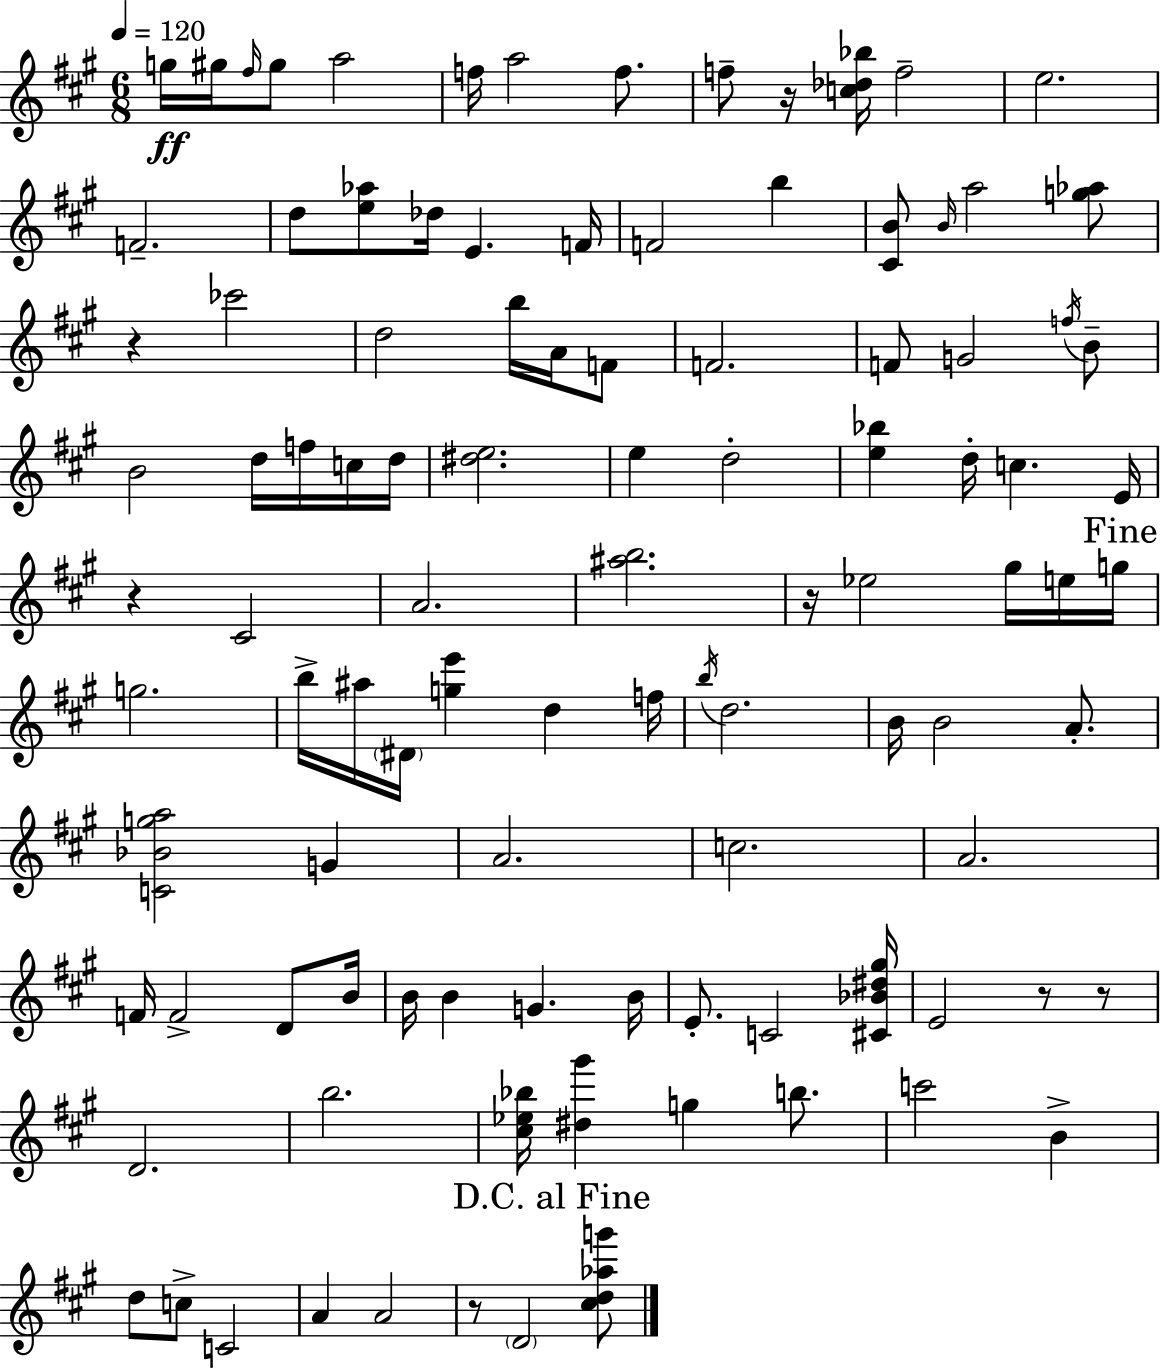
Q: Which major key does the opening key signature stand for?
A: A major